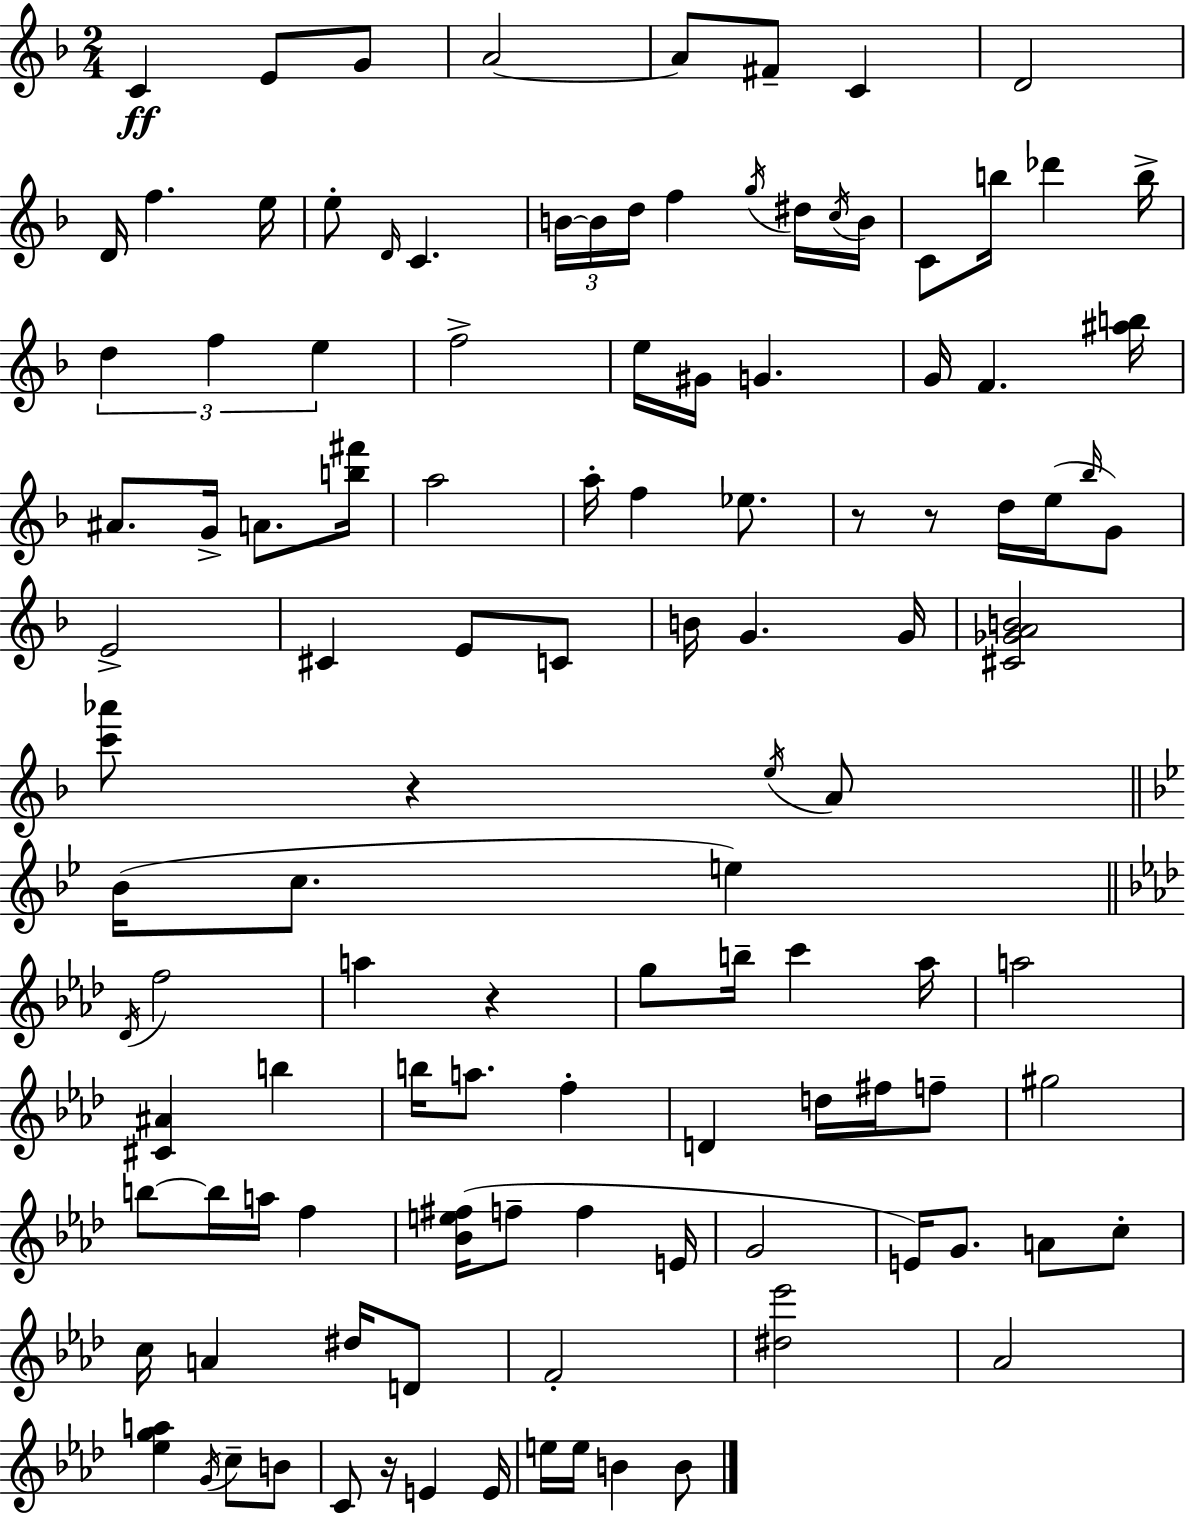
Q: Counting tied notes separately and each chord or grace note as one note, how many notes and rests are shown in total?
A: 116